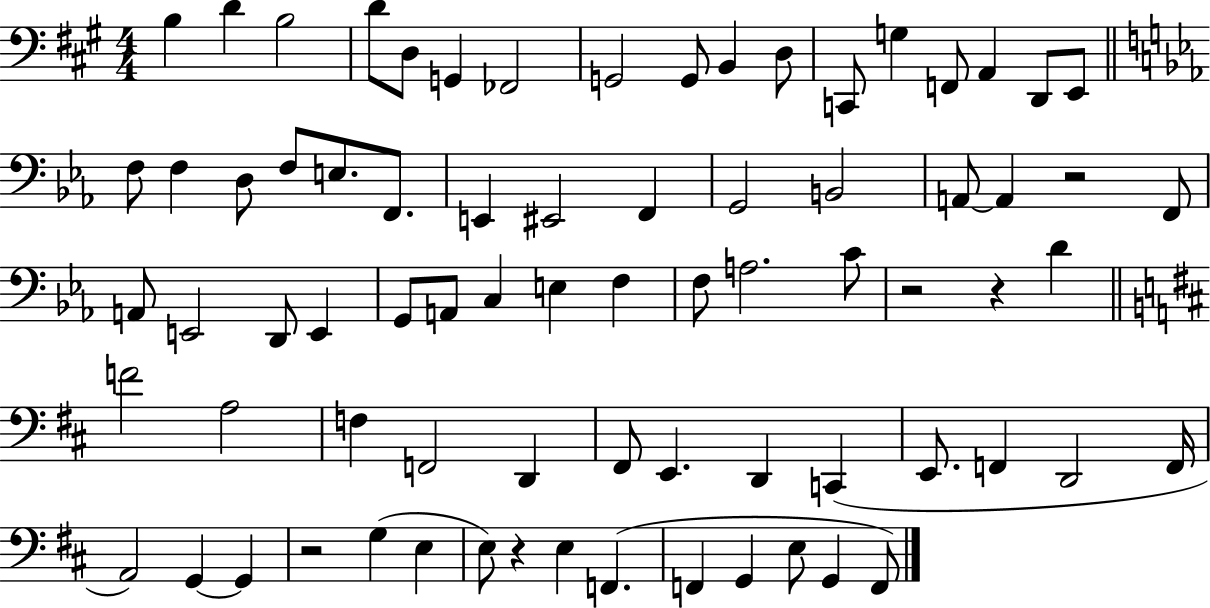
{
  \clef bass
  \numericTimeSignature
  \time 4/4
  \key a \major
  b4 d'4 b2 | d'8 d8 g,4 fes,2 | g,2 g,8 b,4 d8 | c,8 g4 f,8 a,4 d,8 e,8 | \break \bar "||" \break \key ees \major f8 f4 d8 f8 e8. f,8. | e,4 eis,2 f,4 | g,2 b,2 | a,8~ a,4 r2 f,8 | \break a,8 e,2 d,8 e,4 | g,8 a,8 c4 e4 f4 | f8 a2. c'8 | r2 r4 d'4 | \break \bar "||" \break \key d \major f'2 a2 | f4 f,2 d,4 | fis,8 e,4. d,4 c,4( | e,8. f,4 d,2 f,16 | \break a,2) g,4~ g,4 | r2 g4( e4 | e8) r4 e4 f,4.( | f,4 g,4 e8 g,4 f,8) | \break \bar "|."
}